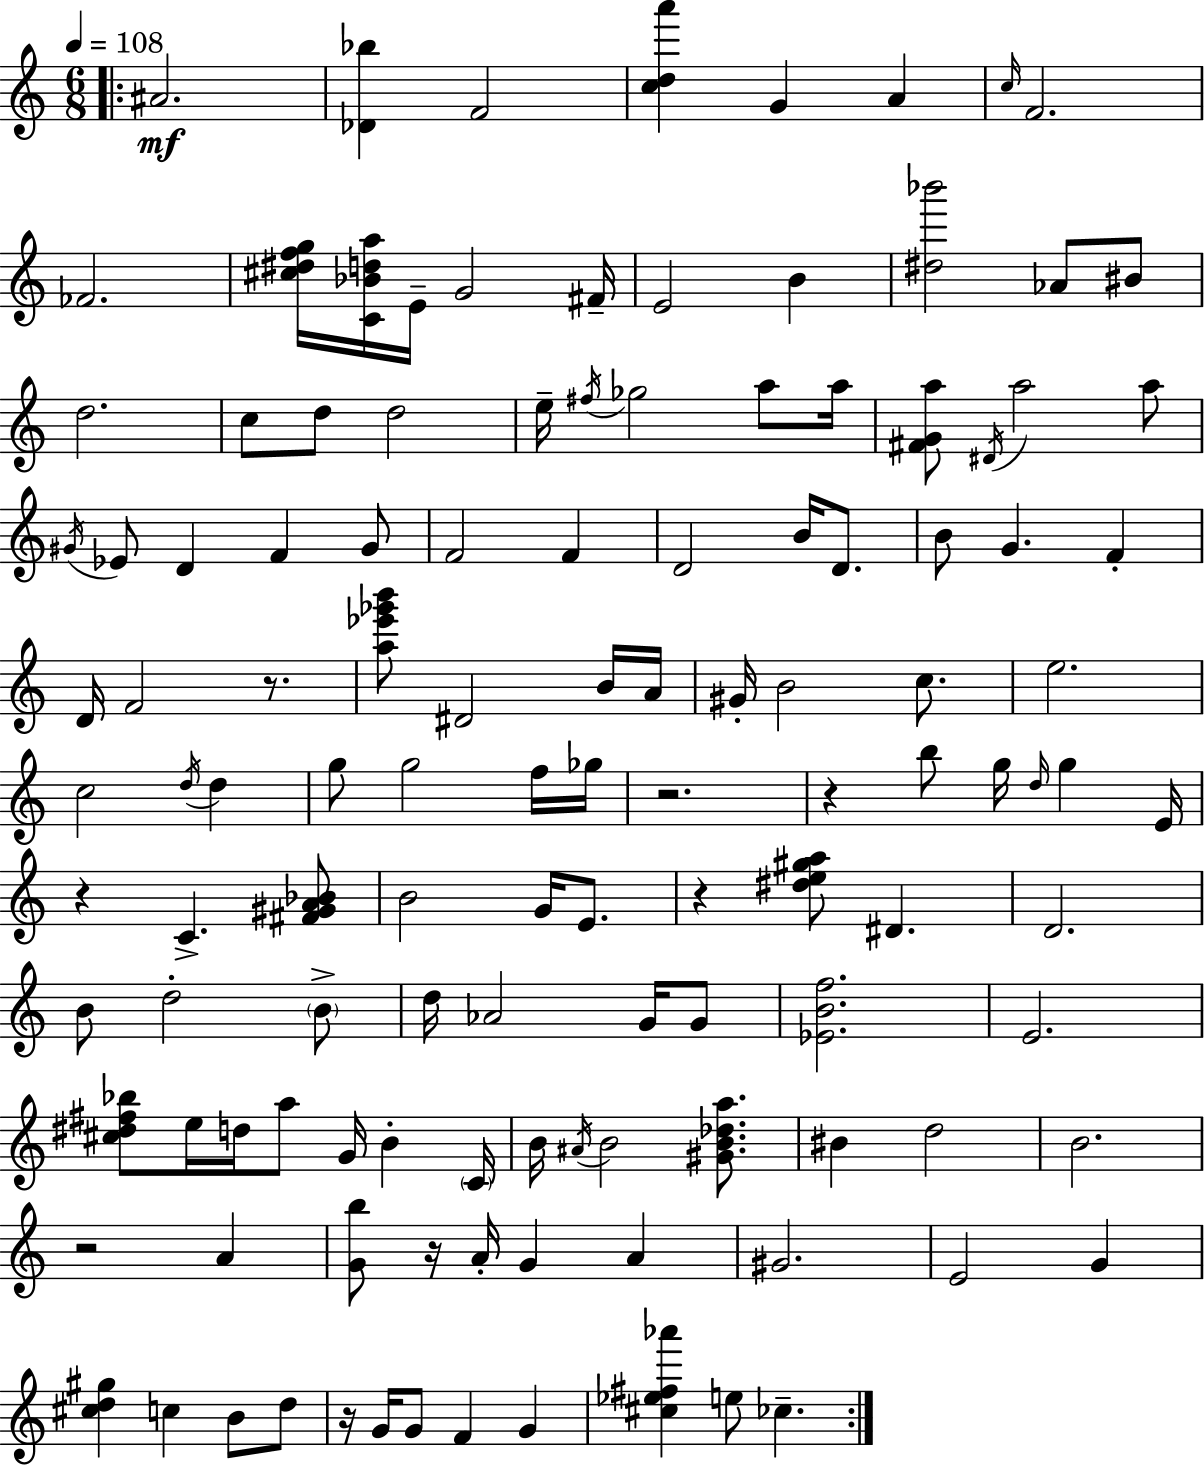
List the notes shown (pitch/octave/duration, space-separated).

A#4/h. [Db4,Bb5]/q F4/h [C5,D5,A6]/q G4/q A4/q {C5/s} F4/h. Fb4/h. [C#5,D#5,F5,G5]/s [C4,Bb4,D5,A5]/s E4/s G4/h F#4/s E4/h B4/q [D#5,Bb6]/h Ab4/e B#4/e D5/h. C5/e D5/e D5/h E5/s {F#5/s} Gb5/h A5/e A5/s [F#4,G4,A5]/e {D#4/s} A5/h A5/e {G#4/s} Eb4/e D4/q F4/q G#4/e F4/h F4/q D4/h B4/s D4/e. B4/e G4/q. F4/q D4/s F4/h R/e. [A5,Eb6,Gb6,B6]/e D#4/h B4/s A4/s G#4/s B4/h C5/e. E5/h. C5/h {D5/s} D5/q G5/e G5/h F5/s Gb5/s R/h. R/q B5/e G5/s {D5/s} G5/q E4/s R/q C4/q. [F#4,G#4,A4,Bb4]/e B4/h G4/s E4/e. R/q [D#5,E5,G#5,A5]/e D#4/q. D4/h. B4/e D5/h B4/e D5/s Ab4/h G4/s G4/e [Eb4,B4,F5]/h. E4/h. [C#5,D#5,F#5,Bb5]/e E5/s D5/s A5/e G4/s B4/q C4/s B4/s {A#4/s} B4/h [G#4,B4,Db5,A5]/e. B#4/q D5/h B4/h. R/h A4/q [G4,B5]/e R/s A4/s G4/q A4/q G#4/h. E4/h G4/q [C#5,D5,G#5]/q C5/q B4/e D5/e R/s G4/s G4/e F4/q G4/q [C#5,Eb5,F#5,Ab6]/q E5/e Cb5/q.